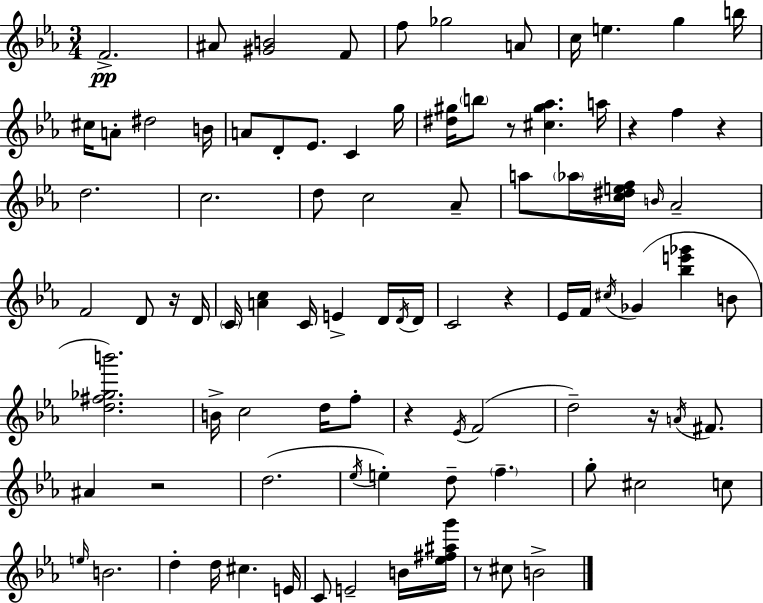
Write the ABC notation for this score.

X:1
T:
M:3/4
L:1/8
K:Cm
!pp!!accent!F6 | ^A [^G=B]4 F | f _g4 =A | c/2 =e3 g2 =b/2 |
^c/2 .=A ^d4 =B/2 | =A .D E3/2 C2 g/2 | [^d^g]/2 =b z [^c^ga]3 =a/2 | z2 f2 z2 |
d6 | c6 | d c4 !tenuto!A | =a _a/2 [c^d=ef]/2 {=B/2} !tenuto!_A4 |
F4 D z/2 D/2 | C/2 [=Ac]2 C/2 !accent!=E2 D/2 {/D/2} D/2 | C4 z2 | E/2 F/2 {/^c/2} (_G2 [b=e'_g']2 =B |
[d^f_g=b']6) | !accent!=B/2 c4 d/2 .f | z2 {/E/2} (F4 | !tenuto!d4) z/2 {/=A/2} ^F3/2 |
^A2 z4 | (d6 | {/e/2} .=e2) !tenuto!d !tenuto!f3 | .g ^c4 =c |
{=e/2} =B6 | .d2 d/2 ^c3 =E/2 | C !tenuto!=E4 =B/2 [_e^f^ag']/2 | z ^c !accent!=B4 |]